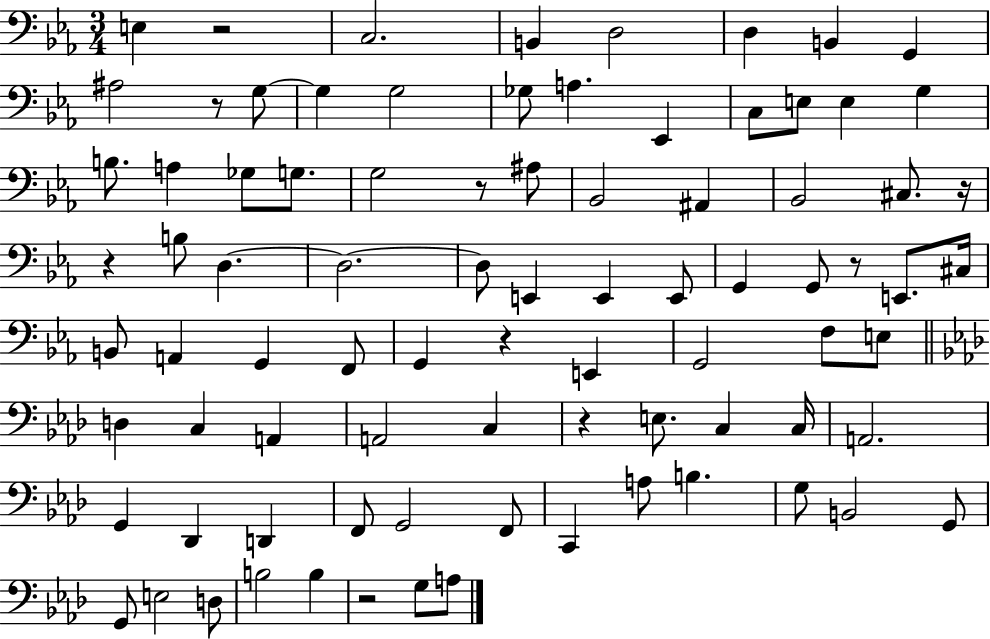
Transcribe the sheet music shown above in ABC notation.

X:1
T:
M:3/4
L:1/8
K:Eb clef=bass
=E,2 z4 | C,6 | =B,,2 D,4 | D,2 =B,,2 G,,2 |
^A,4 z G,- | G,2 G,4 | _G, =A,3 E,,2 | C, =E, =E,2 G,2 |
=B,3/2 =A,2 _G, =G,3/2 | G,4 z ^A, | B,,4 ^A,,2 | B,,4 ^C,3/2 z/2 |
z2 =B, D,3- | D,6- | D, =E,,2 =E,,2 =E,, | G,,2 G,, z =E,,3/2 ^C,/2 |
=B,, =A,,2 G,,2 F,, | G,,2 z2 =E,,2 | G,,4 F, =E, ||
K:Ab clef=bass
=D,2 C,2 =A,,2 | =A,,4 C,2 | z2 =E,3/2 C,2 C,/2 | =A,,6 |
G,,2 D,,2 =D,,2 | F,, G,,4 F,, | C,,2 =A, =B,3 | G, =B,,4 G,, |
G,, =E,4 =D, | =B,4 =B,2 | z4 G, =A, |]